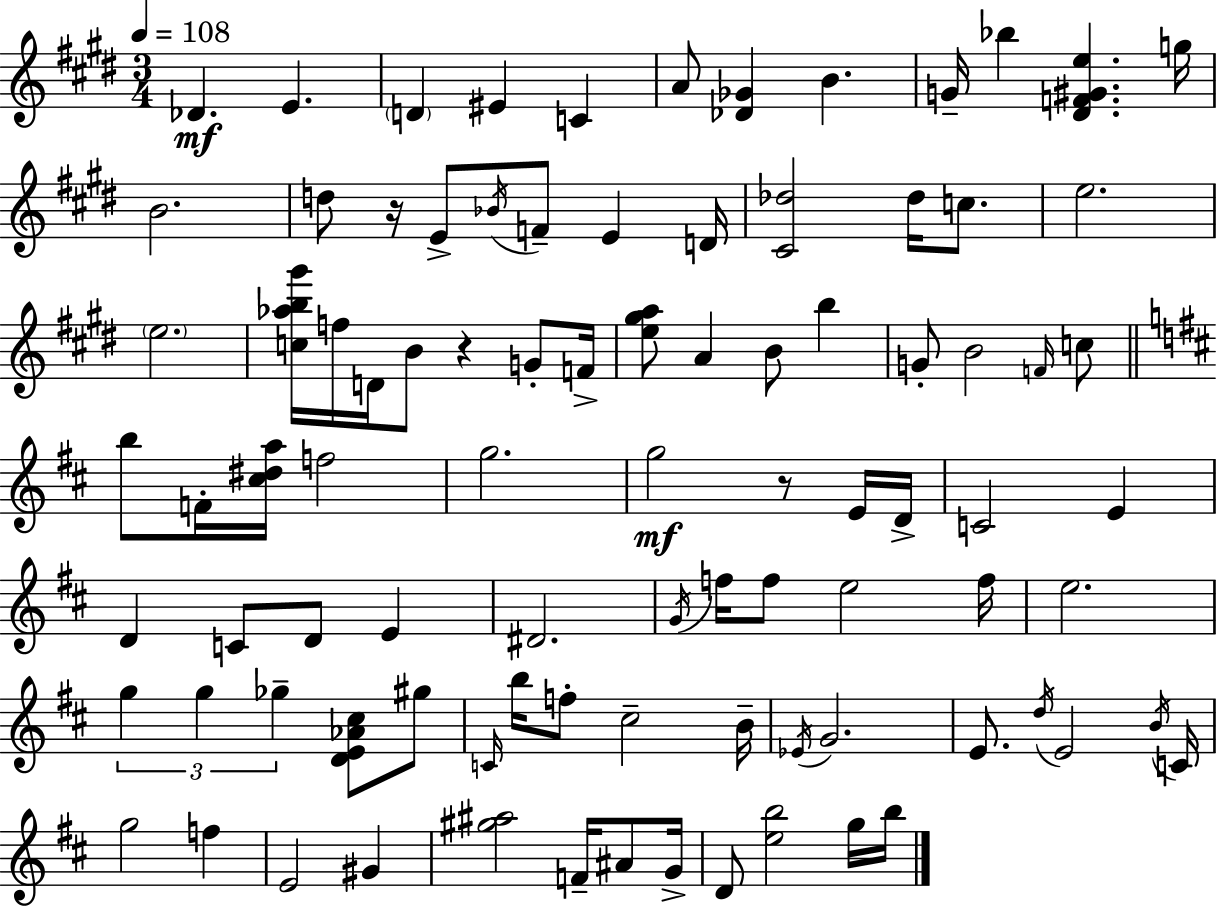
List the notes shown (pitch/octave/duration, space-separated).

Db4/q. E4/q. D4/q E#4/q C4/q A4/e [Db4,Gb4]/q B4/q. G4/s Bb5/q [D#4,F4,G#4,E5]/q. G5/s B4/h. D5/e R/s E4/e {Bb4/s} F4/e E4/q D4/s [C#4,Db5]/h Db5/s C5/e. E5/h. E5/h. [C5,Ab5,B5,G#6]/s F5/s D4/s B4/e R/q G4/e F4/s [E5,G#5,A5]/e A4/q B4/e B5/q G4/e B4/h {F4/s} C5/e B5/e F4/s [C#5,D#5,A5]/s F5/h G5/h. G5/h R/e E4/s D4/s C4/h E4/q D4/q C4/e D4/e E4/q D#4/h. {G4/s} F5/s F5/e E5/h F5/s E5/h. 3(G5/q G5/q Gb5/q) [D4,E4,Ab4,C#5]/e G#5/e {C4/s} B5/s F5/e C#5/h B4/s {Eb4/s} G4/h. E4/e. {D5/s} E4/h {B4/s} C4/s G5/h F5/q E4/h G#4/q [G#5,A#5]/h F4/s A#4/e G4/s D4/e [E5,B5]/h G5/s B5/s